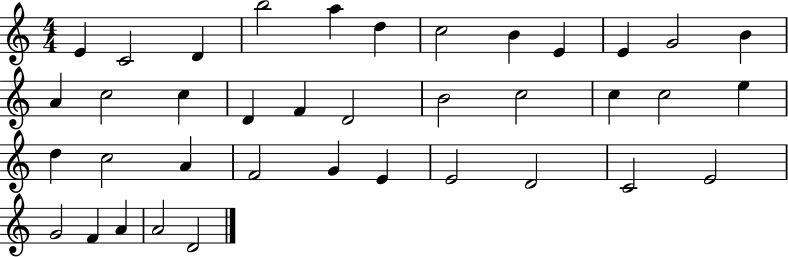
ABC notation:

X:1
T:
M:4/4
L:1/8
K:C
E2 C4 D2 | b4 a2 d2 | c4 B2 E2 | E2 G4 B2 |
A2 c4 c2 | D2 F2 D4 | B4 c4 | c2 c4 e2 |
d2 c4 A2 | F4 G2 E2 | E4 D4 | C4 E4 |
G4 F2 A2 | A4 D4 |]